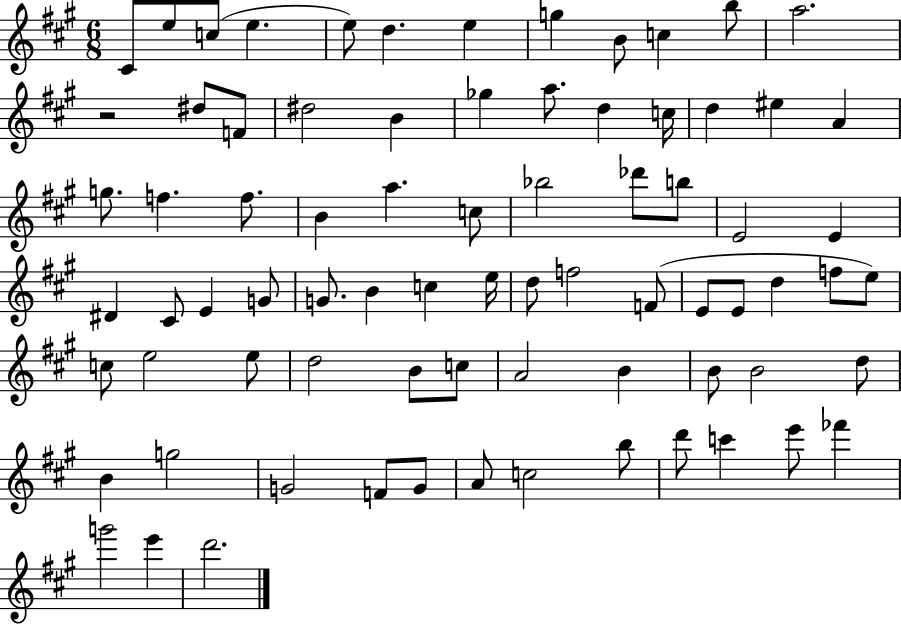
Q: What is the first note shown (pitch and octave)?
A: C#4